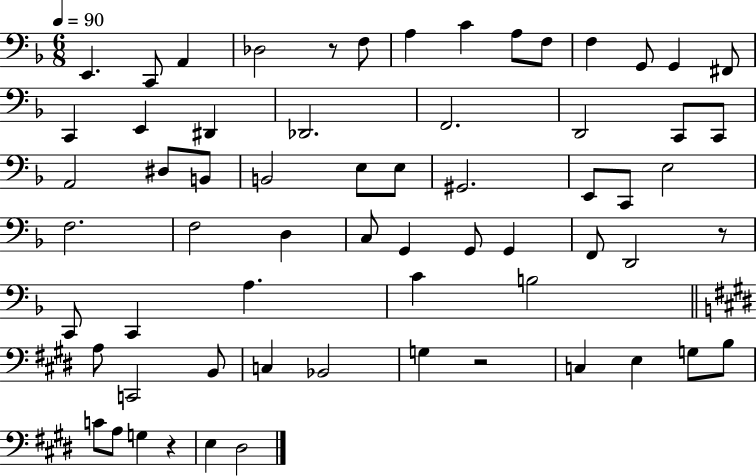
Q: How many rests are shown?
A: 4